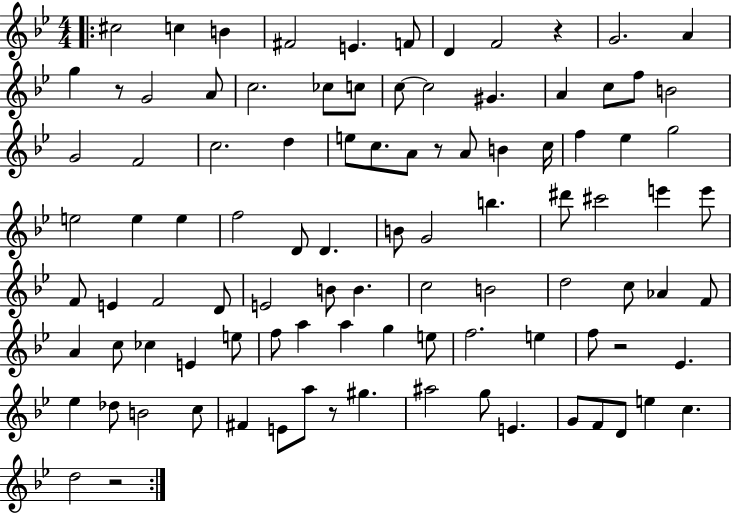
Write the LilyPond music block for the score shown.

{
  \clef treble
  \numericTimeSignature
  \time 4/4
  \key bes \major
  \repeat volta 2 { \bar ".|:" cis''2 c''4 b'4 | fis'2 e'4. f'8 | d'4 f'2 r4 | g'2. a'4 | \break g''4 r8 g'2 a'8 | c''2. ces''8 c''8 | c''8~ c''2 gis'4. | a'4 c''8 f''8 b'2 | \break g'2 f'2 | c''2. d''4 | e''8 c''8. a'8 r8 a'8 b'4 c''16 | f''4 ees''4 g''2 | \break e''2 e''4 e''4 | f''2 d'8 d'4. | b'8 g'2 b''4. | dis'''8 cis'''2 e'''4 e'''8 | \break f'8 e'4 f'2 d'8 | e'2 b'8 b'4. | c''2 b'2 | d''2 c''8 aes'4 f'8 | \break a'4 c''8 ces''4 e'4 e''8 | f''8 a''4 a''4 g''4 e''8 | f''2. e''4 | f''8 r2 ees'4. | \break ees''4 des''8 b'2 c''8 | fis'4 e'8 a''8 r8 gis''4. | ais''2 g''8 e'4. | g'8 f'8 d'8 e''4 c''4. | \break d''2 r2 | }
}